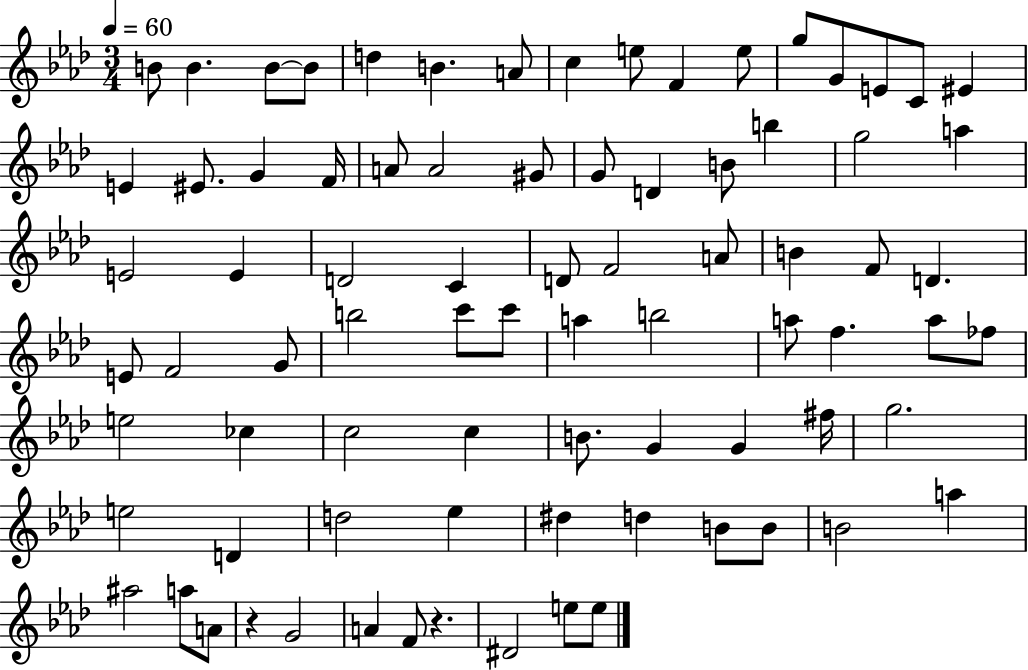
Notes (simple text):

B4/e B4/q. B4/e B4/e D5/q B4/q. A4/e C5/q E5/e F4/q E5/e G5/e G4/e E4/e C4/e E#4/q E4/q E#4/e. G4/q F4/s A4/e A4/h G#4/e G4/e D4/q B4/e B5/q G5/h A5/q E4/h E4/q D4/h C4/q D4/e F4/h A4/e B4/q F4/e D4/q. E4/e F4/h G4/e B5/h C6/e C6/e A5/q B5/h A5/e F5/q. A5/e Fb5/e E5/h Cb5/q C5/h C5/q B4/e. G4/q G4/q F#5/s G5/h. E5/h D4/q D5/h Eb5/q D#5/q D5/q B4/e B4/e B4/h A5/q A#5/h A5/e A4/e R/q G4/h A4/q F4/e R/q. D#4/h E5/e E5/e